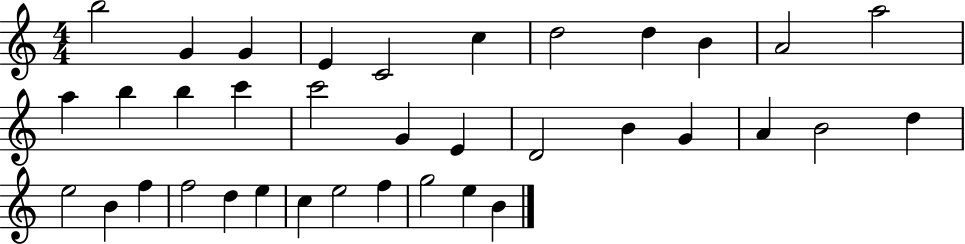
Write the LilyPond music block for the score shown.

{
  \clef treble
  \numericTimeSignature
  \time 4/4
  \key c \major
  b''2 g'4 g'4 | e'4 c'2 c''4 | d''2 d''4 b'4 | a'2 a''2 | \break a''4 b''4 b''4 c'''4 | c'''2 g'4 e'4 | d'2 b'4 g'4 | a'4 b'2 d''4 | \break e''2 b'4 f''4 | f''2 d''4 e''4 | c''4 e''2 f''4 | g''2 e''4 b'4 | \break \bar "|."
}